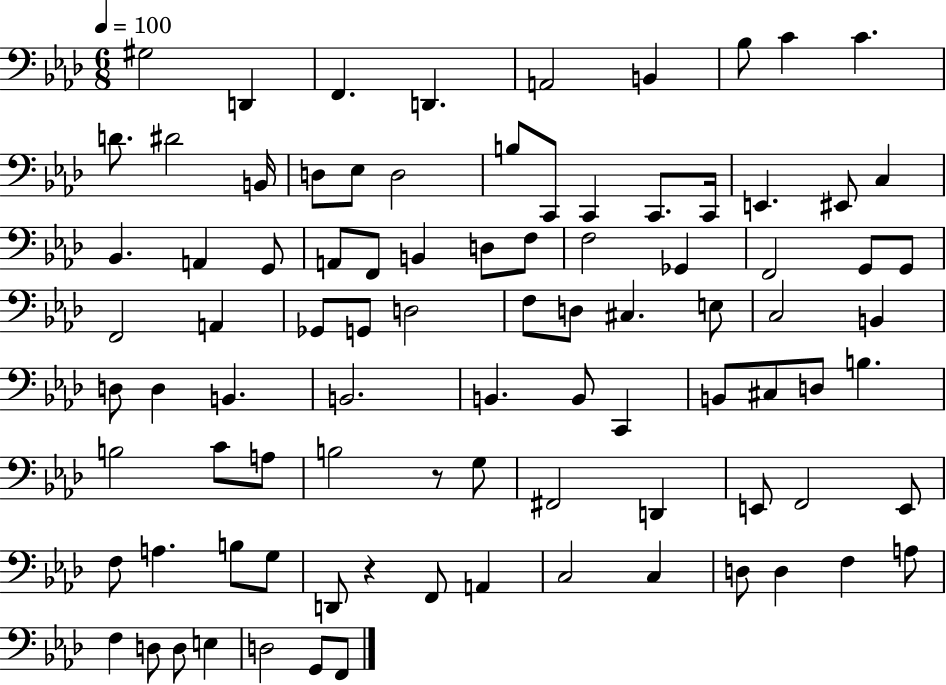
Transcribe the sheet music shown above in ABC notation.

X:1
T:
M:6/8
L:1/8
Q:1/4=100
K:Ab clef=bass
^G,4 =D,,2 | F,,3 =D,,3 | =A,,4 =B,,2 | B, C2 C3 |
=D3/2 ^D4 =B,,/2 | =D, E, =D,4 | =B, C,, C,,2 C,,3/2 C,,/2 | =E,,3 ^E,, C,2 |
B,,3 =A,,2 G,, | =A,, F,, =B,,2 =D, F, | F,4 _G,,2 | F,,4 G,, G,, |
F,,4 =A,,2 | _G,, =G,, =D,4 | F, =D, ^C,3 =E, | C,4 =B,,2 |
=D, =D,2 =B,,3 | =B,,6 | =B,,3 =B,, C,,2 | =B,, ^C, =D, =B,3 |
=B,4 C =A, | =B,4 z G, | ^F,,4 =D,,2 | =E,, F,,4 =E,, |
F, =A,3 =B, G, | =D,, z2 F,, =A,,2 | C,4 C,2 | =D, =D,2 F,2 =A, |
F,2 =D, =D, =E,2 | =D,4 G,, F,, |]